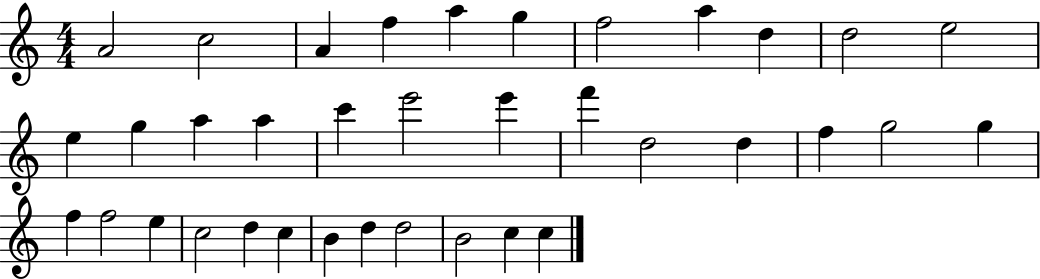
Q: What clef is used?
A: treble